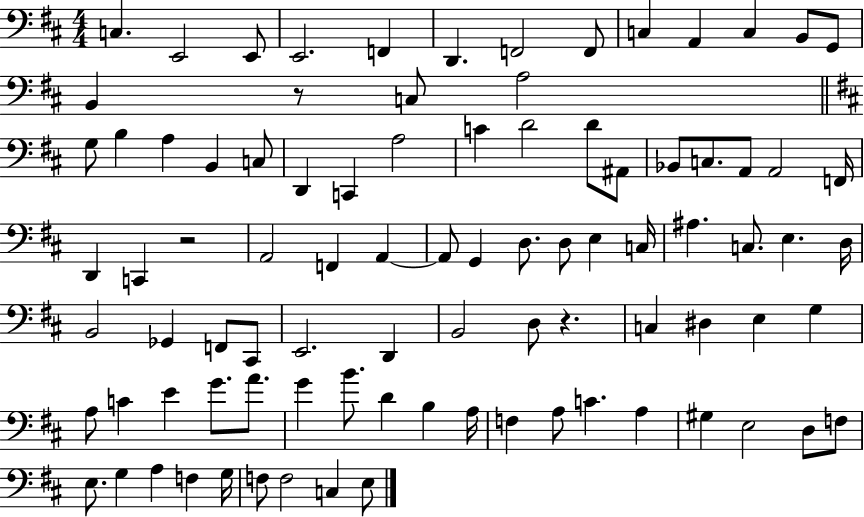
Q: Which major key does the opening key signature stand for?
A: D major